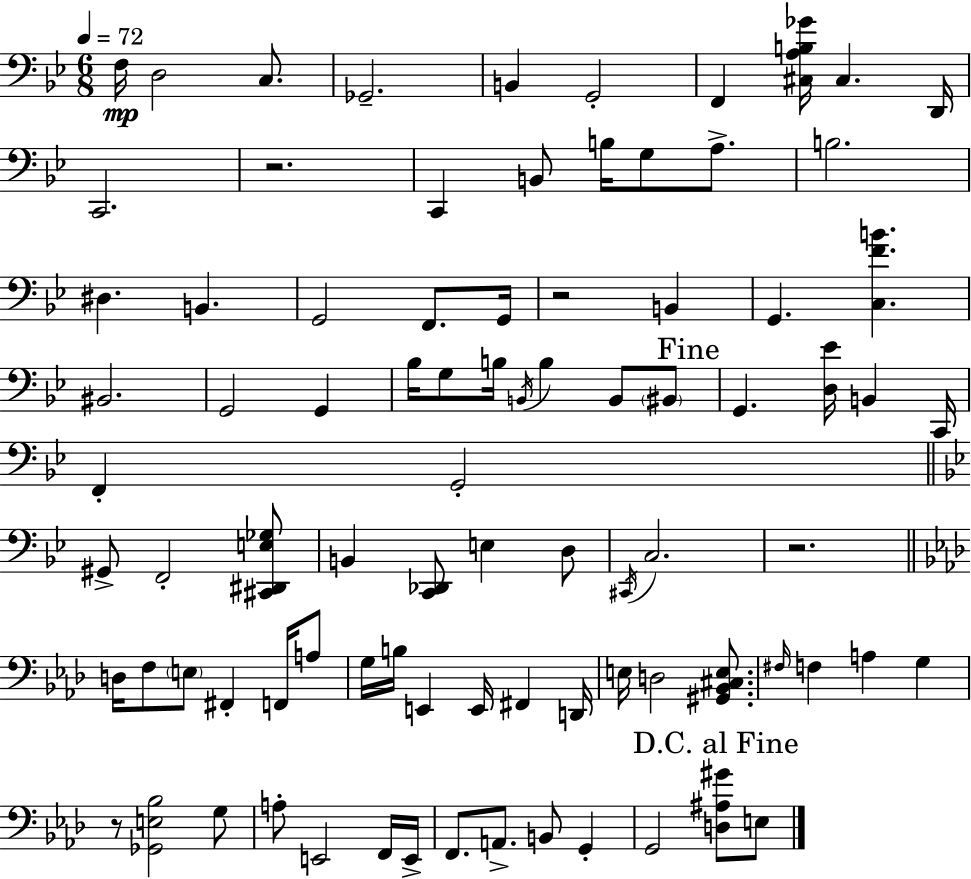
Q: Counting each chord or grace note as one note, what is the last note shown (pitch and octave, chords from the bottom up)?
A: E3